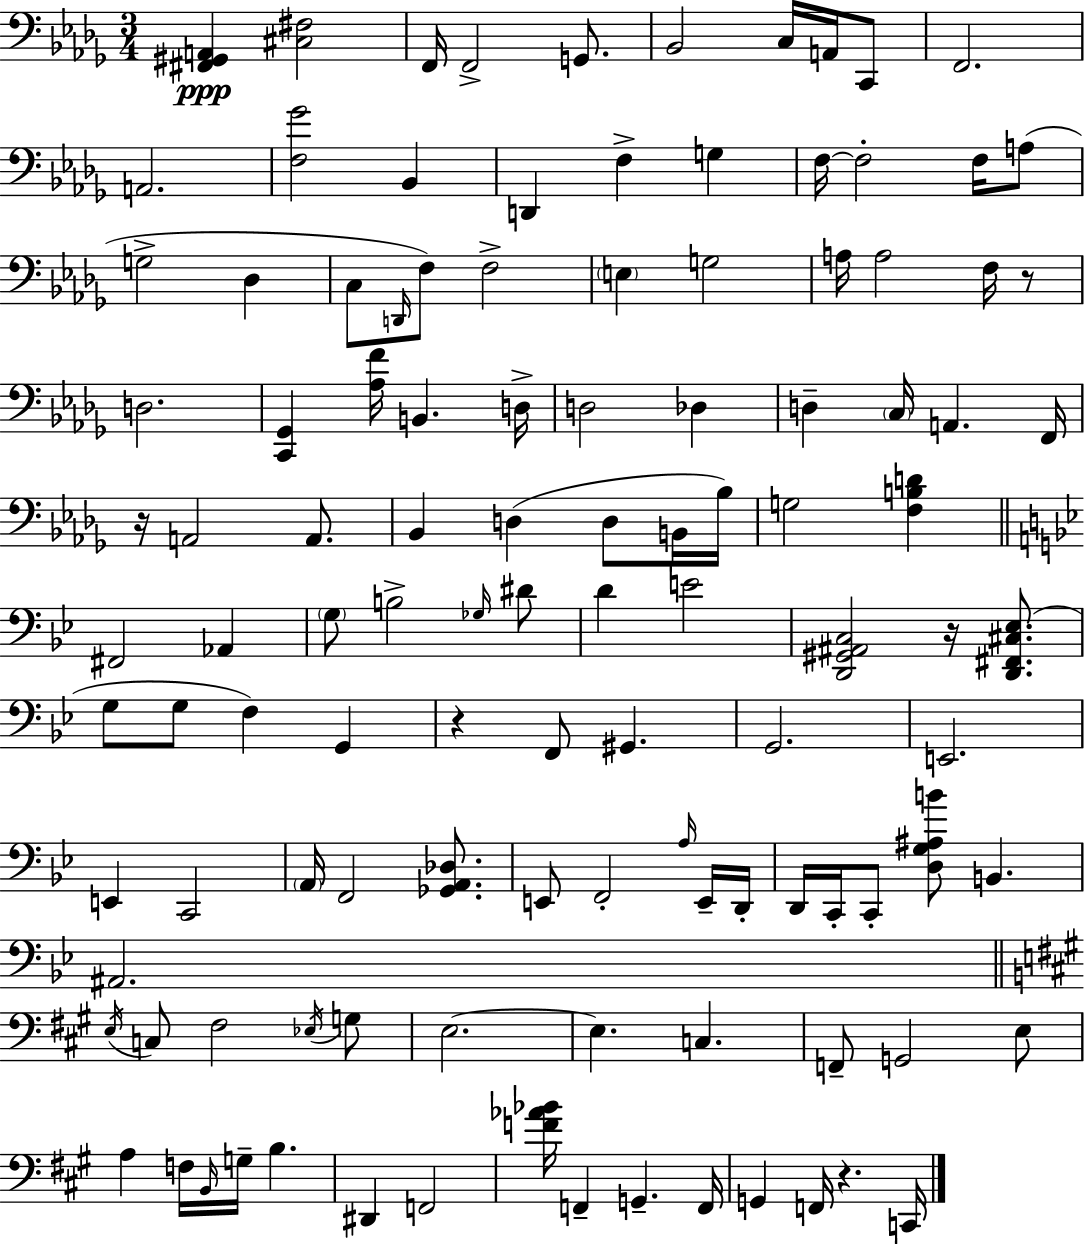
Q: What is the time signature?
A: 3/4